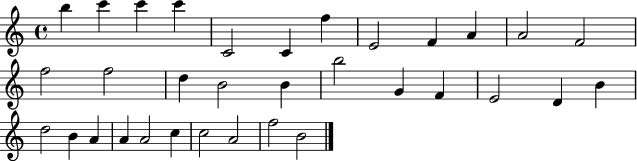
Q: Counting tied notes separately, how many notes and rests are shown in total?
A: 33